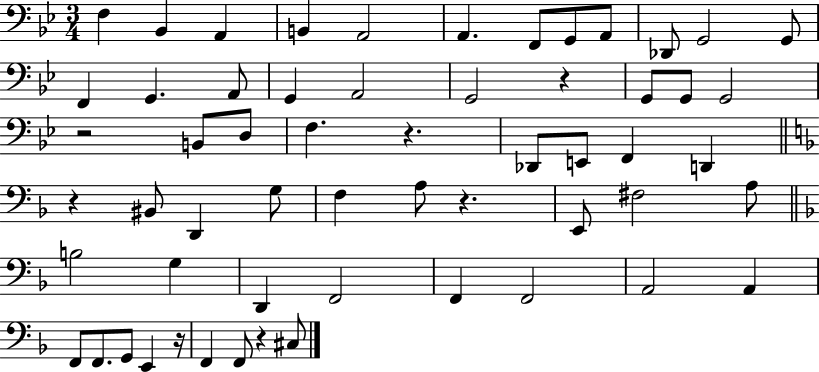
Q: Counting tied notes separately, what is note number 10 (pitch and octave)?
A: Db2